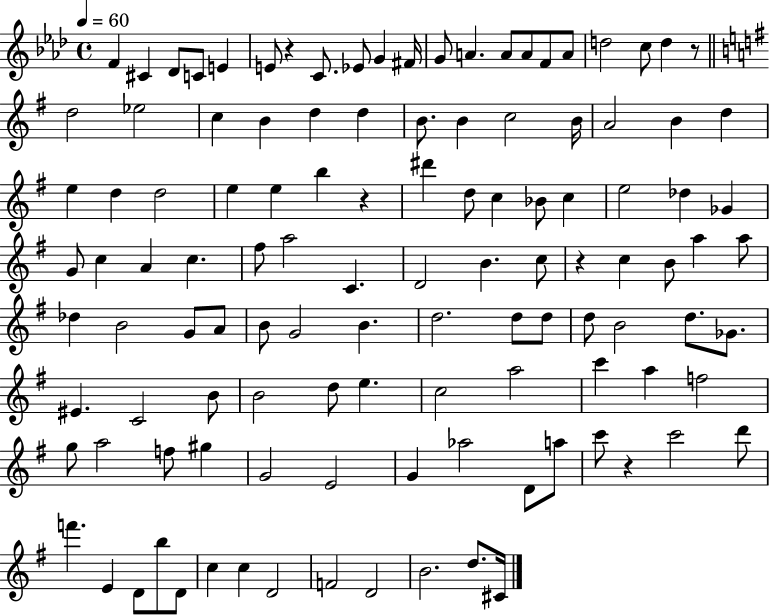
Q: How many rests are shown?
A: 5